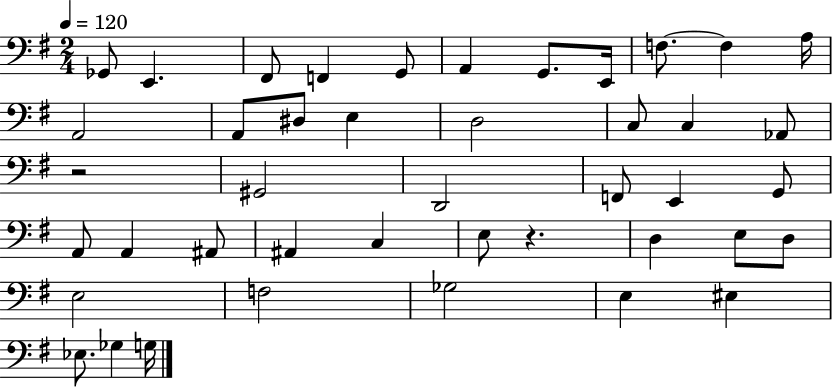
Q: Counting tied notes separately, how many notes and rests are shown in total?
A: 43